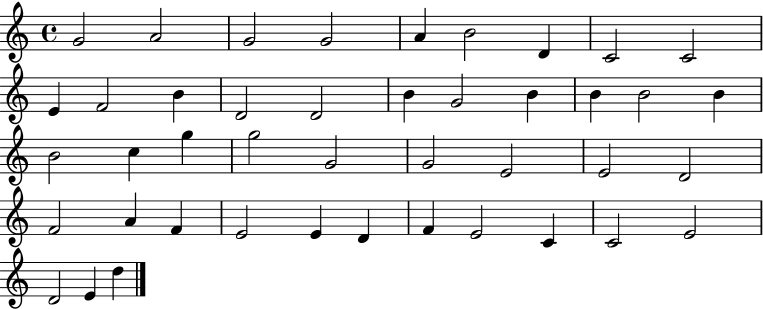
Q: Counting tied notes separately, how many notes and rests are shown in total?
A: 43